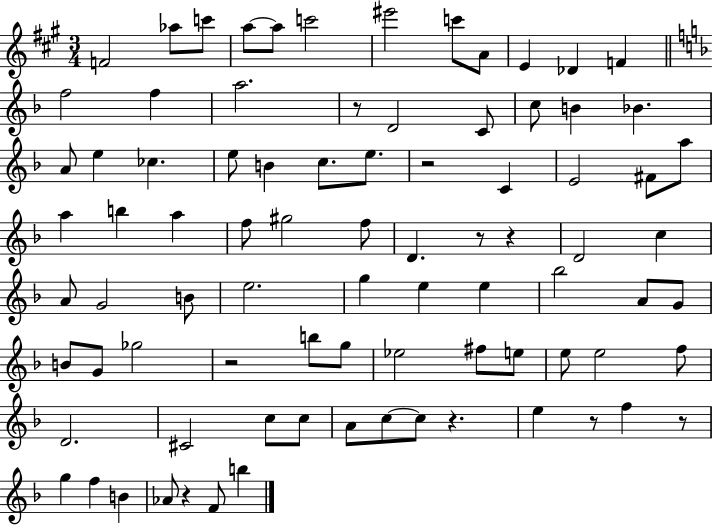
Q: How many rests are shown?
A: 9